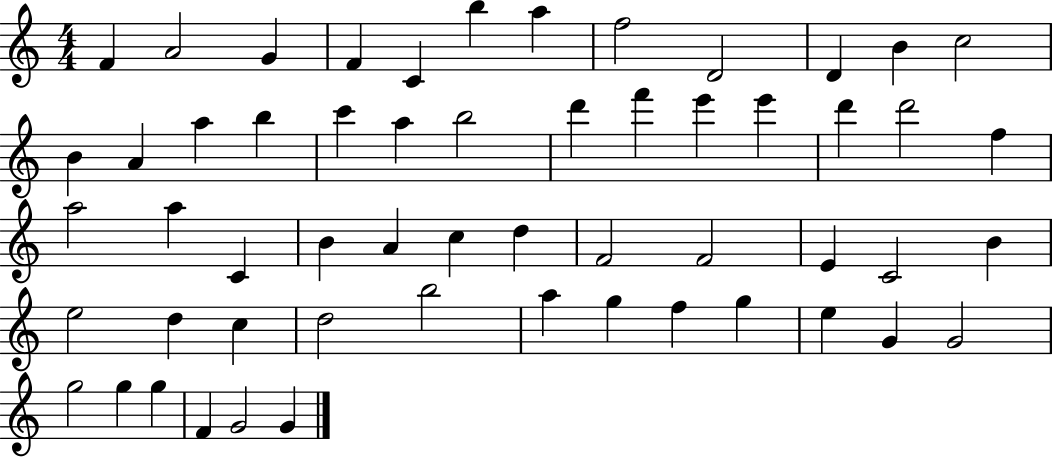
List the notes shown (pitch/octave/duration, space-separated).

F4/q A4/h G4/q F4/q C4/q B5/q A5/q F5/h D4/h D4/q B4/q C5/h B4/q A4/q A5/q B5/q C6/q A5/q B5/h D6/q F6/q E6/q E6/q D6/q D6/h F5/q A5/h A5/q C4/q B4/q A4/q C5/q D5/q F4/h F4/h E4/q C4/h B4/q E5/h D5/q C5/q D5/h B5/h A5/q G5/q F5/q G5/q E5/q G4/q G4/h G5/h G5/q G5/q F4/q G4/h G4/q